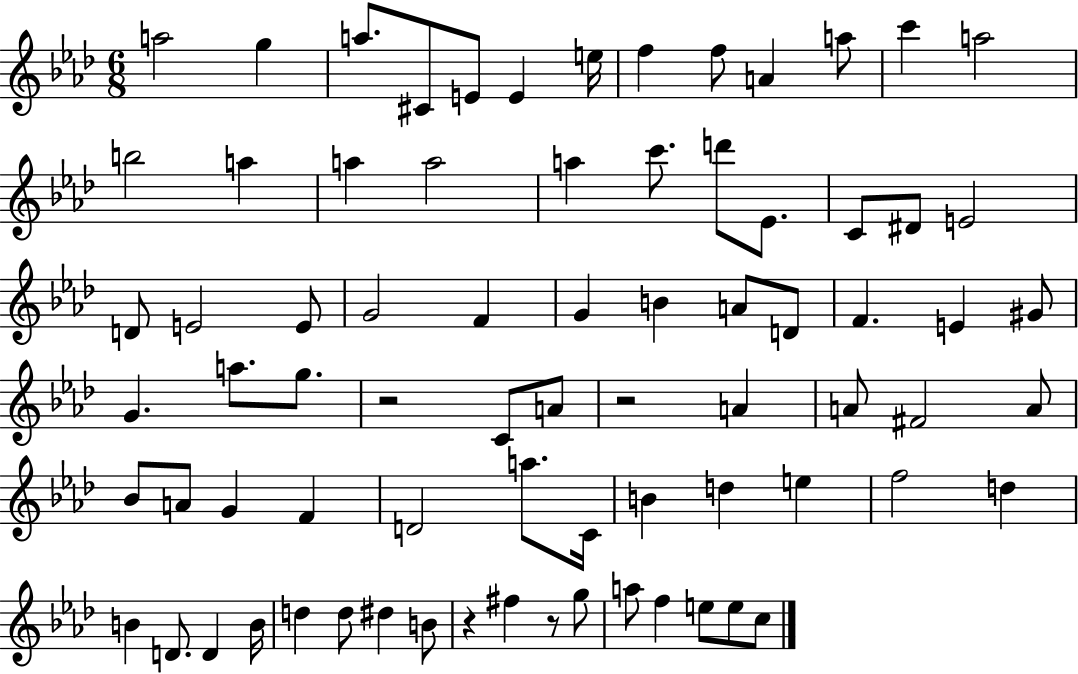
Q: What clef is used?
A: treble